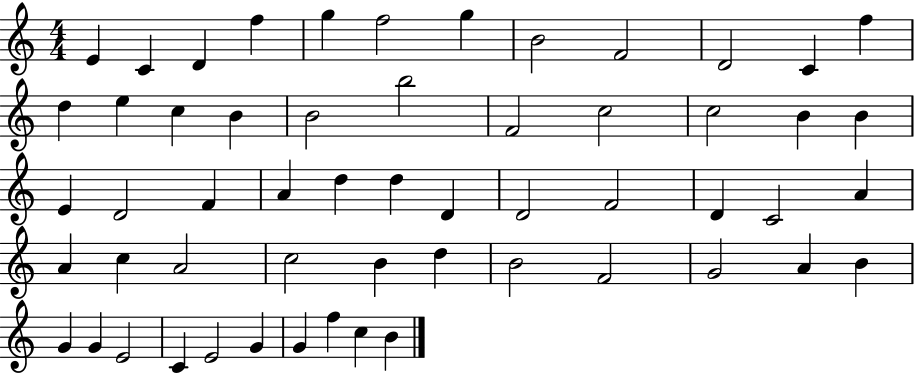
E4/q C4/q D4/q F5/q G5/q F5/h G5/q B4/h F4/h D4/h C4/q F5/q D5/q E5/q C5/q B4/q B4/h B5/h F4/h C5/h C5/h B4/q B4/q E4/q D4/h F4/q A4/q D5/q D5/q D4/q D4/h F4/h D4/q C4/h A4/q A4/q C5/q A4/h C5/h B4/q D5/q B4/h F4/h G4/h A4/q B4/q G4/q G4/q E4/h C4/q E4/h G4/q G4/q F5/q C5/q B4/q